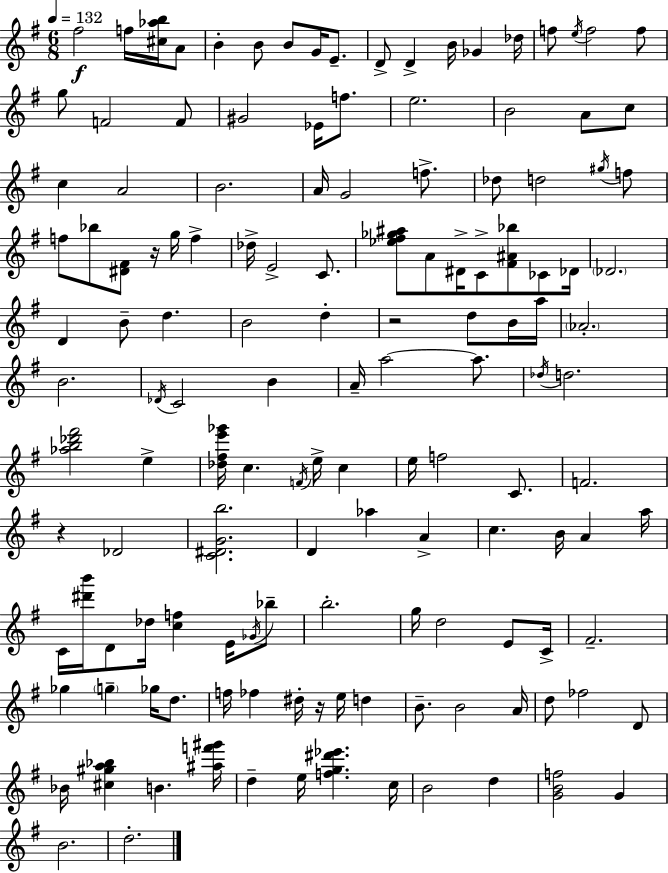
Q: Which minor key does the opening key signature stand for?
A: E minor